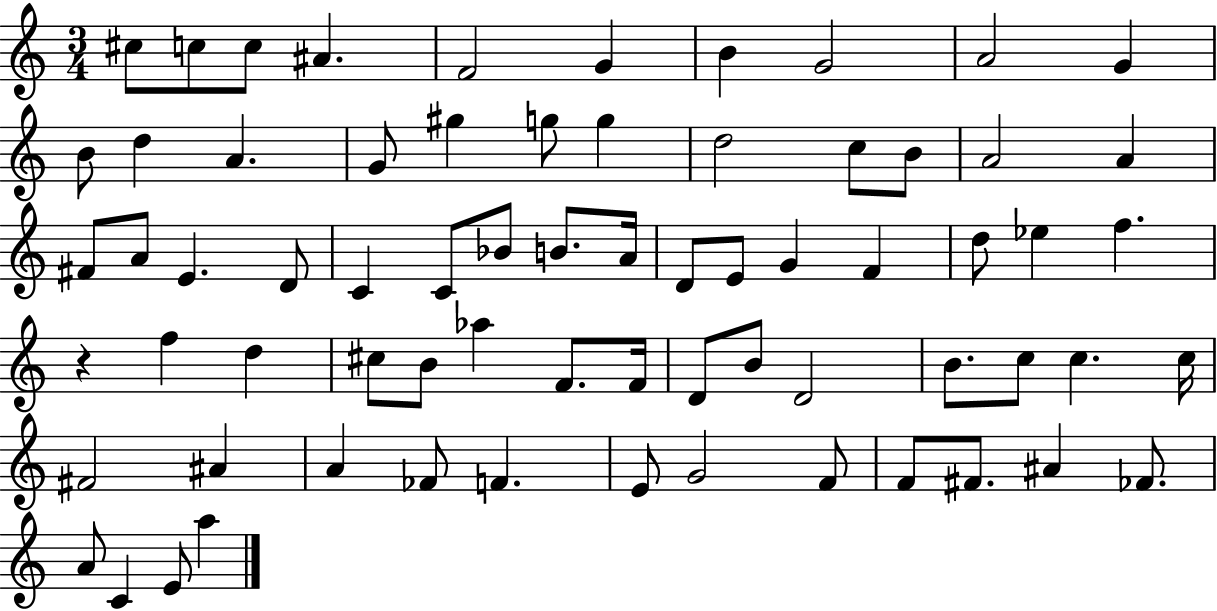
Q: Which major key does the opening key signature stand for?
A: C major